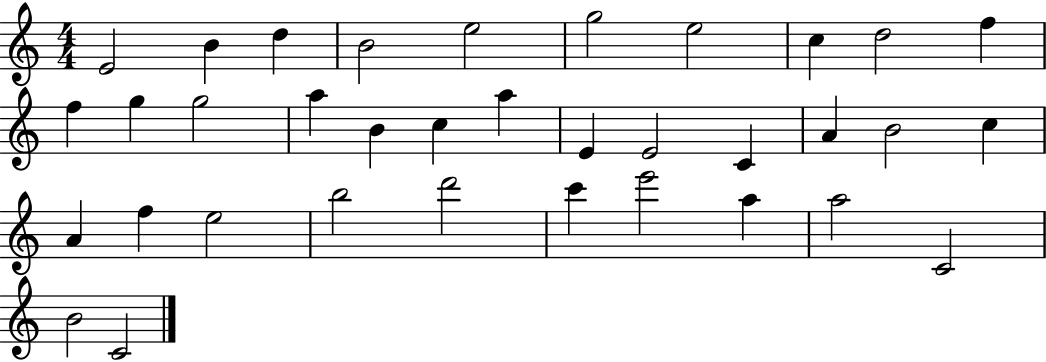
{
  \clef treble
  \numericTimeSignature
  \time 4/4
  \key c \major
  e'2 b'4 d''4 | b'2 e''2 | g''2 e''2 | c''4 d''2 f''4 | \break f''4 g''4 g''2 | a''4 b'4 c''4 a''4 | e'4 e'2 c'4 | a'4 b'2 c''4 | \break a'4 f''4 e''2 | b''2 d'''2 | c'''4 e'''2 a''4 | a''2 c'2 | \break b'2 c'2 | \bar "|."
}